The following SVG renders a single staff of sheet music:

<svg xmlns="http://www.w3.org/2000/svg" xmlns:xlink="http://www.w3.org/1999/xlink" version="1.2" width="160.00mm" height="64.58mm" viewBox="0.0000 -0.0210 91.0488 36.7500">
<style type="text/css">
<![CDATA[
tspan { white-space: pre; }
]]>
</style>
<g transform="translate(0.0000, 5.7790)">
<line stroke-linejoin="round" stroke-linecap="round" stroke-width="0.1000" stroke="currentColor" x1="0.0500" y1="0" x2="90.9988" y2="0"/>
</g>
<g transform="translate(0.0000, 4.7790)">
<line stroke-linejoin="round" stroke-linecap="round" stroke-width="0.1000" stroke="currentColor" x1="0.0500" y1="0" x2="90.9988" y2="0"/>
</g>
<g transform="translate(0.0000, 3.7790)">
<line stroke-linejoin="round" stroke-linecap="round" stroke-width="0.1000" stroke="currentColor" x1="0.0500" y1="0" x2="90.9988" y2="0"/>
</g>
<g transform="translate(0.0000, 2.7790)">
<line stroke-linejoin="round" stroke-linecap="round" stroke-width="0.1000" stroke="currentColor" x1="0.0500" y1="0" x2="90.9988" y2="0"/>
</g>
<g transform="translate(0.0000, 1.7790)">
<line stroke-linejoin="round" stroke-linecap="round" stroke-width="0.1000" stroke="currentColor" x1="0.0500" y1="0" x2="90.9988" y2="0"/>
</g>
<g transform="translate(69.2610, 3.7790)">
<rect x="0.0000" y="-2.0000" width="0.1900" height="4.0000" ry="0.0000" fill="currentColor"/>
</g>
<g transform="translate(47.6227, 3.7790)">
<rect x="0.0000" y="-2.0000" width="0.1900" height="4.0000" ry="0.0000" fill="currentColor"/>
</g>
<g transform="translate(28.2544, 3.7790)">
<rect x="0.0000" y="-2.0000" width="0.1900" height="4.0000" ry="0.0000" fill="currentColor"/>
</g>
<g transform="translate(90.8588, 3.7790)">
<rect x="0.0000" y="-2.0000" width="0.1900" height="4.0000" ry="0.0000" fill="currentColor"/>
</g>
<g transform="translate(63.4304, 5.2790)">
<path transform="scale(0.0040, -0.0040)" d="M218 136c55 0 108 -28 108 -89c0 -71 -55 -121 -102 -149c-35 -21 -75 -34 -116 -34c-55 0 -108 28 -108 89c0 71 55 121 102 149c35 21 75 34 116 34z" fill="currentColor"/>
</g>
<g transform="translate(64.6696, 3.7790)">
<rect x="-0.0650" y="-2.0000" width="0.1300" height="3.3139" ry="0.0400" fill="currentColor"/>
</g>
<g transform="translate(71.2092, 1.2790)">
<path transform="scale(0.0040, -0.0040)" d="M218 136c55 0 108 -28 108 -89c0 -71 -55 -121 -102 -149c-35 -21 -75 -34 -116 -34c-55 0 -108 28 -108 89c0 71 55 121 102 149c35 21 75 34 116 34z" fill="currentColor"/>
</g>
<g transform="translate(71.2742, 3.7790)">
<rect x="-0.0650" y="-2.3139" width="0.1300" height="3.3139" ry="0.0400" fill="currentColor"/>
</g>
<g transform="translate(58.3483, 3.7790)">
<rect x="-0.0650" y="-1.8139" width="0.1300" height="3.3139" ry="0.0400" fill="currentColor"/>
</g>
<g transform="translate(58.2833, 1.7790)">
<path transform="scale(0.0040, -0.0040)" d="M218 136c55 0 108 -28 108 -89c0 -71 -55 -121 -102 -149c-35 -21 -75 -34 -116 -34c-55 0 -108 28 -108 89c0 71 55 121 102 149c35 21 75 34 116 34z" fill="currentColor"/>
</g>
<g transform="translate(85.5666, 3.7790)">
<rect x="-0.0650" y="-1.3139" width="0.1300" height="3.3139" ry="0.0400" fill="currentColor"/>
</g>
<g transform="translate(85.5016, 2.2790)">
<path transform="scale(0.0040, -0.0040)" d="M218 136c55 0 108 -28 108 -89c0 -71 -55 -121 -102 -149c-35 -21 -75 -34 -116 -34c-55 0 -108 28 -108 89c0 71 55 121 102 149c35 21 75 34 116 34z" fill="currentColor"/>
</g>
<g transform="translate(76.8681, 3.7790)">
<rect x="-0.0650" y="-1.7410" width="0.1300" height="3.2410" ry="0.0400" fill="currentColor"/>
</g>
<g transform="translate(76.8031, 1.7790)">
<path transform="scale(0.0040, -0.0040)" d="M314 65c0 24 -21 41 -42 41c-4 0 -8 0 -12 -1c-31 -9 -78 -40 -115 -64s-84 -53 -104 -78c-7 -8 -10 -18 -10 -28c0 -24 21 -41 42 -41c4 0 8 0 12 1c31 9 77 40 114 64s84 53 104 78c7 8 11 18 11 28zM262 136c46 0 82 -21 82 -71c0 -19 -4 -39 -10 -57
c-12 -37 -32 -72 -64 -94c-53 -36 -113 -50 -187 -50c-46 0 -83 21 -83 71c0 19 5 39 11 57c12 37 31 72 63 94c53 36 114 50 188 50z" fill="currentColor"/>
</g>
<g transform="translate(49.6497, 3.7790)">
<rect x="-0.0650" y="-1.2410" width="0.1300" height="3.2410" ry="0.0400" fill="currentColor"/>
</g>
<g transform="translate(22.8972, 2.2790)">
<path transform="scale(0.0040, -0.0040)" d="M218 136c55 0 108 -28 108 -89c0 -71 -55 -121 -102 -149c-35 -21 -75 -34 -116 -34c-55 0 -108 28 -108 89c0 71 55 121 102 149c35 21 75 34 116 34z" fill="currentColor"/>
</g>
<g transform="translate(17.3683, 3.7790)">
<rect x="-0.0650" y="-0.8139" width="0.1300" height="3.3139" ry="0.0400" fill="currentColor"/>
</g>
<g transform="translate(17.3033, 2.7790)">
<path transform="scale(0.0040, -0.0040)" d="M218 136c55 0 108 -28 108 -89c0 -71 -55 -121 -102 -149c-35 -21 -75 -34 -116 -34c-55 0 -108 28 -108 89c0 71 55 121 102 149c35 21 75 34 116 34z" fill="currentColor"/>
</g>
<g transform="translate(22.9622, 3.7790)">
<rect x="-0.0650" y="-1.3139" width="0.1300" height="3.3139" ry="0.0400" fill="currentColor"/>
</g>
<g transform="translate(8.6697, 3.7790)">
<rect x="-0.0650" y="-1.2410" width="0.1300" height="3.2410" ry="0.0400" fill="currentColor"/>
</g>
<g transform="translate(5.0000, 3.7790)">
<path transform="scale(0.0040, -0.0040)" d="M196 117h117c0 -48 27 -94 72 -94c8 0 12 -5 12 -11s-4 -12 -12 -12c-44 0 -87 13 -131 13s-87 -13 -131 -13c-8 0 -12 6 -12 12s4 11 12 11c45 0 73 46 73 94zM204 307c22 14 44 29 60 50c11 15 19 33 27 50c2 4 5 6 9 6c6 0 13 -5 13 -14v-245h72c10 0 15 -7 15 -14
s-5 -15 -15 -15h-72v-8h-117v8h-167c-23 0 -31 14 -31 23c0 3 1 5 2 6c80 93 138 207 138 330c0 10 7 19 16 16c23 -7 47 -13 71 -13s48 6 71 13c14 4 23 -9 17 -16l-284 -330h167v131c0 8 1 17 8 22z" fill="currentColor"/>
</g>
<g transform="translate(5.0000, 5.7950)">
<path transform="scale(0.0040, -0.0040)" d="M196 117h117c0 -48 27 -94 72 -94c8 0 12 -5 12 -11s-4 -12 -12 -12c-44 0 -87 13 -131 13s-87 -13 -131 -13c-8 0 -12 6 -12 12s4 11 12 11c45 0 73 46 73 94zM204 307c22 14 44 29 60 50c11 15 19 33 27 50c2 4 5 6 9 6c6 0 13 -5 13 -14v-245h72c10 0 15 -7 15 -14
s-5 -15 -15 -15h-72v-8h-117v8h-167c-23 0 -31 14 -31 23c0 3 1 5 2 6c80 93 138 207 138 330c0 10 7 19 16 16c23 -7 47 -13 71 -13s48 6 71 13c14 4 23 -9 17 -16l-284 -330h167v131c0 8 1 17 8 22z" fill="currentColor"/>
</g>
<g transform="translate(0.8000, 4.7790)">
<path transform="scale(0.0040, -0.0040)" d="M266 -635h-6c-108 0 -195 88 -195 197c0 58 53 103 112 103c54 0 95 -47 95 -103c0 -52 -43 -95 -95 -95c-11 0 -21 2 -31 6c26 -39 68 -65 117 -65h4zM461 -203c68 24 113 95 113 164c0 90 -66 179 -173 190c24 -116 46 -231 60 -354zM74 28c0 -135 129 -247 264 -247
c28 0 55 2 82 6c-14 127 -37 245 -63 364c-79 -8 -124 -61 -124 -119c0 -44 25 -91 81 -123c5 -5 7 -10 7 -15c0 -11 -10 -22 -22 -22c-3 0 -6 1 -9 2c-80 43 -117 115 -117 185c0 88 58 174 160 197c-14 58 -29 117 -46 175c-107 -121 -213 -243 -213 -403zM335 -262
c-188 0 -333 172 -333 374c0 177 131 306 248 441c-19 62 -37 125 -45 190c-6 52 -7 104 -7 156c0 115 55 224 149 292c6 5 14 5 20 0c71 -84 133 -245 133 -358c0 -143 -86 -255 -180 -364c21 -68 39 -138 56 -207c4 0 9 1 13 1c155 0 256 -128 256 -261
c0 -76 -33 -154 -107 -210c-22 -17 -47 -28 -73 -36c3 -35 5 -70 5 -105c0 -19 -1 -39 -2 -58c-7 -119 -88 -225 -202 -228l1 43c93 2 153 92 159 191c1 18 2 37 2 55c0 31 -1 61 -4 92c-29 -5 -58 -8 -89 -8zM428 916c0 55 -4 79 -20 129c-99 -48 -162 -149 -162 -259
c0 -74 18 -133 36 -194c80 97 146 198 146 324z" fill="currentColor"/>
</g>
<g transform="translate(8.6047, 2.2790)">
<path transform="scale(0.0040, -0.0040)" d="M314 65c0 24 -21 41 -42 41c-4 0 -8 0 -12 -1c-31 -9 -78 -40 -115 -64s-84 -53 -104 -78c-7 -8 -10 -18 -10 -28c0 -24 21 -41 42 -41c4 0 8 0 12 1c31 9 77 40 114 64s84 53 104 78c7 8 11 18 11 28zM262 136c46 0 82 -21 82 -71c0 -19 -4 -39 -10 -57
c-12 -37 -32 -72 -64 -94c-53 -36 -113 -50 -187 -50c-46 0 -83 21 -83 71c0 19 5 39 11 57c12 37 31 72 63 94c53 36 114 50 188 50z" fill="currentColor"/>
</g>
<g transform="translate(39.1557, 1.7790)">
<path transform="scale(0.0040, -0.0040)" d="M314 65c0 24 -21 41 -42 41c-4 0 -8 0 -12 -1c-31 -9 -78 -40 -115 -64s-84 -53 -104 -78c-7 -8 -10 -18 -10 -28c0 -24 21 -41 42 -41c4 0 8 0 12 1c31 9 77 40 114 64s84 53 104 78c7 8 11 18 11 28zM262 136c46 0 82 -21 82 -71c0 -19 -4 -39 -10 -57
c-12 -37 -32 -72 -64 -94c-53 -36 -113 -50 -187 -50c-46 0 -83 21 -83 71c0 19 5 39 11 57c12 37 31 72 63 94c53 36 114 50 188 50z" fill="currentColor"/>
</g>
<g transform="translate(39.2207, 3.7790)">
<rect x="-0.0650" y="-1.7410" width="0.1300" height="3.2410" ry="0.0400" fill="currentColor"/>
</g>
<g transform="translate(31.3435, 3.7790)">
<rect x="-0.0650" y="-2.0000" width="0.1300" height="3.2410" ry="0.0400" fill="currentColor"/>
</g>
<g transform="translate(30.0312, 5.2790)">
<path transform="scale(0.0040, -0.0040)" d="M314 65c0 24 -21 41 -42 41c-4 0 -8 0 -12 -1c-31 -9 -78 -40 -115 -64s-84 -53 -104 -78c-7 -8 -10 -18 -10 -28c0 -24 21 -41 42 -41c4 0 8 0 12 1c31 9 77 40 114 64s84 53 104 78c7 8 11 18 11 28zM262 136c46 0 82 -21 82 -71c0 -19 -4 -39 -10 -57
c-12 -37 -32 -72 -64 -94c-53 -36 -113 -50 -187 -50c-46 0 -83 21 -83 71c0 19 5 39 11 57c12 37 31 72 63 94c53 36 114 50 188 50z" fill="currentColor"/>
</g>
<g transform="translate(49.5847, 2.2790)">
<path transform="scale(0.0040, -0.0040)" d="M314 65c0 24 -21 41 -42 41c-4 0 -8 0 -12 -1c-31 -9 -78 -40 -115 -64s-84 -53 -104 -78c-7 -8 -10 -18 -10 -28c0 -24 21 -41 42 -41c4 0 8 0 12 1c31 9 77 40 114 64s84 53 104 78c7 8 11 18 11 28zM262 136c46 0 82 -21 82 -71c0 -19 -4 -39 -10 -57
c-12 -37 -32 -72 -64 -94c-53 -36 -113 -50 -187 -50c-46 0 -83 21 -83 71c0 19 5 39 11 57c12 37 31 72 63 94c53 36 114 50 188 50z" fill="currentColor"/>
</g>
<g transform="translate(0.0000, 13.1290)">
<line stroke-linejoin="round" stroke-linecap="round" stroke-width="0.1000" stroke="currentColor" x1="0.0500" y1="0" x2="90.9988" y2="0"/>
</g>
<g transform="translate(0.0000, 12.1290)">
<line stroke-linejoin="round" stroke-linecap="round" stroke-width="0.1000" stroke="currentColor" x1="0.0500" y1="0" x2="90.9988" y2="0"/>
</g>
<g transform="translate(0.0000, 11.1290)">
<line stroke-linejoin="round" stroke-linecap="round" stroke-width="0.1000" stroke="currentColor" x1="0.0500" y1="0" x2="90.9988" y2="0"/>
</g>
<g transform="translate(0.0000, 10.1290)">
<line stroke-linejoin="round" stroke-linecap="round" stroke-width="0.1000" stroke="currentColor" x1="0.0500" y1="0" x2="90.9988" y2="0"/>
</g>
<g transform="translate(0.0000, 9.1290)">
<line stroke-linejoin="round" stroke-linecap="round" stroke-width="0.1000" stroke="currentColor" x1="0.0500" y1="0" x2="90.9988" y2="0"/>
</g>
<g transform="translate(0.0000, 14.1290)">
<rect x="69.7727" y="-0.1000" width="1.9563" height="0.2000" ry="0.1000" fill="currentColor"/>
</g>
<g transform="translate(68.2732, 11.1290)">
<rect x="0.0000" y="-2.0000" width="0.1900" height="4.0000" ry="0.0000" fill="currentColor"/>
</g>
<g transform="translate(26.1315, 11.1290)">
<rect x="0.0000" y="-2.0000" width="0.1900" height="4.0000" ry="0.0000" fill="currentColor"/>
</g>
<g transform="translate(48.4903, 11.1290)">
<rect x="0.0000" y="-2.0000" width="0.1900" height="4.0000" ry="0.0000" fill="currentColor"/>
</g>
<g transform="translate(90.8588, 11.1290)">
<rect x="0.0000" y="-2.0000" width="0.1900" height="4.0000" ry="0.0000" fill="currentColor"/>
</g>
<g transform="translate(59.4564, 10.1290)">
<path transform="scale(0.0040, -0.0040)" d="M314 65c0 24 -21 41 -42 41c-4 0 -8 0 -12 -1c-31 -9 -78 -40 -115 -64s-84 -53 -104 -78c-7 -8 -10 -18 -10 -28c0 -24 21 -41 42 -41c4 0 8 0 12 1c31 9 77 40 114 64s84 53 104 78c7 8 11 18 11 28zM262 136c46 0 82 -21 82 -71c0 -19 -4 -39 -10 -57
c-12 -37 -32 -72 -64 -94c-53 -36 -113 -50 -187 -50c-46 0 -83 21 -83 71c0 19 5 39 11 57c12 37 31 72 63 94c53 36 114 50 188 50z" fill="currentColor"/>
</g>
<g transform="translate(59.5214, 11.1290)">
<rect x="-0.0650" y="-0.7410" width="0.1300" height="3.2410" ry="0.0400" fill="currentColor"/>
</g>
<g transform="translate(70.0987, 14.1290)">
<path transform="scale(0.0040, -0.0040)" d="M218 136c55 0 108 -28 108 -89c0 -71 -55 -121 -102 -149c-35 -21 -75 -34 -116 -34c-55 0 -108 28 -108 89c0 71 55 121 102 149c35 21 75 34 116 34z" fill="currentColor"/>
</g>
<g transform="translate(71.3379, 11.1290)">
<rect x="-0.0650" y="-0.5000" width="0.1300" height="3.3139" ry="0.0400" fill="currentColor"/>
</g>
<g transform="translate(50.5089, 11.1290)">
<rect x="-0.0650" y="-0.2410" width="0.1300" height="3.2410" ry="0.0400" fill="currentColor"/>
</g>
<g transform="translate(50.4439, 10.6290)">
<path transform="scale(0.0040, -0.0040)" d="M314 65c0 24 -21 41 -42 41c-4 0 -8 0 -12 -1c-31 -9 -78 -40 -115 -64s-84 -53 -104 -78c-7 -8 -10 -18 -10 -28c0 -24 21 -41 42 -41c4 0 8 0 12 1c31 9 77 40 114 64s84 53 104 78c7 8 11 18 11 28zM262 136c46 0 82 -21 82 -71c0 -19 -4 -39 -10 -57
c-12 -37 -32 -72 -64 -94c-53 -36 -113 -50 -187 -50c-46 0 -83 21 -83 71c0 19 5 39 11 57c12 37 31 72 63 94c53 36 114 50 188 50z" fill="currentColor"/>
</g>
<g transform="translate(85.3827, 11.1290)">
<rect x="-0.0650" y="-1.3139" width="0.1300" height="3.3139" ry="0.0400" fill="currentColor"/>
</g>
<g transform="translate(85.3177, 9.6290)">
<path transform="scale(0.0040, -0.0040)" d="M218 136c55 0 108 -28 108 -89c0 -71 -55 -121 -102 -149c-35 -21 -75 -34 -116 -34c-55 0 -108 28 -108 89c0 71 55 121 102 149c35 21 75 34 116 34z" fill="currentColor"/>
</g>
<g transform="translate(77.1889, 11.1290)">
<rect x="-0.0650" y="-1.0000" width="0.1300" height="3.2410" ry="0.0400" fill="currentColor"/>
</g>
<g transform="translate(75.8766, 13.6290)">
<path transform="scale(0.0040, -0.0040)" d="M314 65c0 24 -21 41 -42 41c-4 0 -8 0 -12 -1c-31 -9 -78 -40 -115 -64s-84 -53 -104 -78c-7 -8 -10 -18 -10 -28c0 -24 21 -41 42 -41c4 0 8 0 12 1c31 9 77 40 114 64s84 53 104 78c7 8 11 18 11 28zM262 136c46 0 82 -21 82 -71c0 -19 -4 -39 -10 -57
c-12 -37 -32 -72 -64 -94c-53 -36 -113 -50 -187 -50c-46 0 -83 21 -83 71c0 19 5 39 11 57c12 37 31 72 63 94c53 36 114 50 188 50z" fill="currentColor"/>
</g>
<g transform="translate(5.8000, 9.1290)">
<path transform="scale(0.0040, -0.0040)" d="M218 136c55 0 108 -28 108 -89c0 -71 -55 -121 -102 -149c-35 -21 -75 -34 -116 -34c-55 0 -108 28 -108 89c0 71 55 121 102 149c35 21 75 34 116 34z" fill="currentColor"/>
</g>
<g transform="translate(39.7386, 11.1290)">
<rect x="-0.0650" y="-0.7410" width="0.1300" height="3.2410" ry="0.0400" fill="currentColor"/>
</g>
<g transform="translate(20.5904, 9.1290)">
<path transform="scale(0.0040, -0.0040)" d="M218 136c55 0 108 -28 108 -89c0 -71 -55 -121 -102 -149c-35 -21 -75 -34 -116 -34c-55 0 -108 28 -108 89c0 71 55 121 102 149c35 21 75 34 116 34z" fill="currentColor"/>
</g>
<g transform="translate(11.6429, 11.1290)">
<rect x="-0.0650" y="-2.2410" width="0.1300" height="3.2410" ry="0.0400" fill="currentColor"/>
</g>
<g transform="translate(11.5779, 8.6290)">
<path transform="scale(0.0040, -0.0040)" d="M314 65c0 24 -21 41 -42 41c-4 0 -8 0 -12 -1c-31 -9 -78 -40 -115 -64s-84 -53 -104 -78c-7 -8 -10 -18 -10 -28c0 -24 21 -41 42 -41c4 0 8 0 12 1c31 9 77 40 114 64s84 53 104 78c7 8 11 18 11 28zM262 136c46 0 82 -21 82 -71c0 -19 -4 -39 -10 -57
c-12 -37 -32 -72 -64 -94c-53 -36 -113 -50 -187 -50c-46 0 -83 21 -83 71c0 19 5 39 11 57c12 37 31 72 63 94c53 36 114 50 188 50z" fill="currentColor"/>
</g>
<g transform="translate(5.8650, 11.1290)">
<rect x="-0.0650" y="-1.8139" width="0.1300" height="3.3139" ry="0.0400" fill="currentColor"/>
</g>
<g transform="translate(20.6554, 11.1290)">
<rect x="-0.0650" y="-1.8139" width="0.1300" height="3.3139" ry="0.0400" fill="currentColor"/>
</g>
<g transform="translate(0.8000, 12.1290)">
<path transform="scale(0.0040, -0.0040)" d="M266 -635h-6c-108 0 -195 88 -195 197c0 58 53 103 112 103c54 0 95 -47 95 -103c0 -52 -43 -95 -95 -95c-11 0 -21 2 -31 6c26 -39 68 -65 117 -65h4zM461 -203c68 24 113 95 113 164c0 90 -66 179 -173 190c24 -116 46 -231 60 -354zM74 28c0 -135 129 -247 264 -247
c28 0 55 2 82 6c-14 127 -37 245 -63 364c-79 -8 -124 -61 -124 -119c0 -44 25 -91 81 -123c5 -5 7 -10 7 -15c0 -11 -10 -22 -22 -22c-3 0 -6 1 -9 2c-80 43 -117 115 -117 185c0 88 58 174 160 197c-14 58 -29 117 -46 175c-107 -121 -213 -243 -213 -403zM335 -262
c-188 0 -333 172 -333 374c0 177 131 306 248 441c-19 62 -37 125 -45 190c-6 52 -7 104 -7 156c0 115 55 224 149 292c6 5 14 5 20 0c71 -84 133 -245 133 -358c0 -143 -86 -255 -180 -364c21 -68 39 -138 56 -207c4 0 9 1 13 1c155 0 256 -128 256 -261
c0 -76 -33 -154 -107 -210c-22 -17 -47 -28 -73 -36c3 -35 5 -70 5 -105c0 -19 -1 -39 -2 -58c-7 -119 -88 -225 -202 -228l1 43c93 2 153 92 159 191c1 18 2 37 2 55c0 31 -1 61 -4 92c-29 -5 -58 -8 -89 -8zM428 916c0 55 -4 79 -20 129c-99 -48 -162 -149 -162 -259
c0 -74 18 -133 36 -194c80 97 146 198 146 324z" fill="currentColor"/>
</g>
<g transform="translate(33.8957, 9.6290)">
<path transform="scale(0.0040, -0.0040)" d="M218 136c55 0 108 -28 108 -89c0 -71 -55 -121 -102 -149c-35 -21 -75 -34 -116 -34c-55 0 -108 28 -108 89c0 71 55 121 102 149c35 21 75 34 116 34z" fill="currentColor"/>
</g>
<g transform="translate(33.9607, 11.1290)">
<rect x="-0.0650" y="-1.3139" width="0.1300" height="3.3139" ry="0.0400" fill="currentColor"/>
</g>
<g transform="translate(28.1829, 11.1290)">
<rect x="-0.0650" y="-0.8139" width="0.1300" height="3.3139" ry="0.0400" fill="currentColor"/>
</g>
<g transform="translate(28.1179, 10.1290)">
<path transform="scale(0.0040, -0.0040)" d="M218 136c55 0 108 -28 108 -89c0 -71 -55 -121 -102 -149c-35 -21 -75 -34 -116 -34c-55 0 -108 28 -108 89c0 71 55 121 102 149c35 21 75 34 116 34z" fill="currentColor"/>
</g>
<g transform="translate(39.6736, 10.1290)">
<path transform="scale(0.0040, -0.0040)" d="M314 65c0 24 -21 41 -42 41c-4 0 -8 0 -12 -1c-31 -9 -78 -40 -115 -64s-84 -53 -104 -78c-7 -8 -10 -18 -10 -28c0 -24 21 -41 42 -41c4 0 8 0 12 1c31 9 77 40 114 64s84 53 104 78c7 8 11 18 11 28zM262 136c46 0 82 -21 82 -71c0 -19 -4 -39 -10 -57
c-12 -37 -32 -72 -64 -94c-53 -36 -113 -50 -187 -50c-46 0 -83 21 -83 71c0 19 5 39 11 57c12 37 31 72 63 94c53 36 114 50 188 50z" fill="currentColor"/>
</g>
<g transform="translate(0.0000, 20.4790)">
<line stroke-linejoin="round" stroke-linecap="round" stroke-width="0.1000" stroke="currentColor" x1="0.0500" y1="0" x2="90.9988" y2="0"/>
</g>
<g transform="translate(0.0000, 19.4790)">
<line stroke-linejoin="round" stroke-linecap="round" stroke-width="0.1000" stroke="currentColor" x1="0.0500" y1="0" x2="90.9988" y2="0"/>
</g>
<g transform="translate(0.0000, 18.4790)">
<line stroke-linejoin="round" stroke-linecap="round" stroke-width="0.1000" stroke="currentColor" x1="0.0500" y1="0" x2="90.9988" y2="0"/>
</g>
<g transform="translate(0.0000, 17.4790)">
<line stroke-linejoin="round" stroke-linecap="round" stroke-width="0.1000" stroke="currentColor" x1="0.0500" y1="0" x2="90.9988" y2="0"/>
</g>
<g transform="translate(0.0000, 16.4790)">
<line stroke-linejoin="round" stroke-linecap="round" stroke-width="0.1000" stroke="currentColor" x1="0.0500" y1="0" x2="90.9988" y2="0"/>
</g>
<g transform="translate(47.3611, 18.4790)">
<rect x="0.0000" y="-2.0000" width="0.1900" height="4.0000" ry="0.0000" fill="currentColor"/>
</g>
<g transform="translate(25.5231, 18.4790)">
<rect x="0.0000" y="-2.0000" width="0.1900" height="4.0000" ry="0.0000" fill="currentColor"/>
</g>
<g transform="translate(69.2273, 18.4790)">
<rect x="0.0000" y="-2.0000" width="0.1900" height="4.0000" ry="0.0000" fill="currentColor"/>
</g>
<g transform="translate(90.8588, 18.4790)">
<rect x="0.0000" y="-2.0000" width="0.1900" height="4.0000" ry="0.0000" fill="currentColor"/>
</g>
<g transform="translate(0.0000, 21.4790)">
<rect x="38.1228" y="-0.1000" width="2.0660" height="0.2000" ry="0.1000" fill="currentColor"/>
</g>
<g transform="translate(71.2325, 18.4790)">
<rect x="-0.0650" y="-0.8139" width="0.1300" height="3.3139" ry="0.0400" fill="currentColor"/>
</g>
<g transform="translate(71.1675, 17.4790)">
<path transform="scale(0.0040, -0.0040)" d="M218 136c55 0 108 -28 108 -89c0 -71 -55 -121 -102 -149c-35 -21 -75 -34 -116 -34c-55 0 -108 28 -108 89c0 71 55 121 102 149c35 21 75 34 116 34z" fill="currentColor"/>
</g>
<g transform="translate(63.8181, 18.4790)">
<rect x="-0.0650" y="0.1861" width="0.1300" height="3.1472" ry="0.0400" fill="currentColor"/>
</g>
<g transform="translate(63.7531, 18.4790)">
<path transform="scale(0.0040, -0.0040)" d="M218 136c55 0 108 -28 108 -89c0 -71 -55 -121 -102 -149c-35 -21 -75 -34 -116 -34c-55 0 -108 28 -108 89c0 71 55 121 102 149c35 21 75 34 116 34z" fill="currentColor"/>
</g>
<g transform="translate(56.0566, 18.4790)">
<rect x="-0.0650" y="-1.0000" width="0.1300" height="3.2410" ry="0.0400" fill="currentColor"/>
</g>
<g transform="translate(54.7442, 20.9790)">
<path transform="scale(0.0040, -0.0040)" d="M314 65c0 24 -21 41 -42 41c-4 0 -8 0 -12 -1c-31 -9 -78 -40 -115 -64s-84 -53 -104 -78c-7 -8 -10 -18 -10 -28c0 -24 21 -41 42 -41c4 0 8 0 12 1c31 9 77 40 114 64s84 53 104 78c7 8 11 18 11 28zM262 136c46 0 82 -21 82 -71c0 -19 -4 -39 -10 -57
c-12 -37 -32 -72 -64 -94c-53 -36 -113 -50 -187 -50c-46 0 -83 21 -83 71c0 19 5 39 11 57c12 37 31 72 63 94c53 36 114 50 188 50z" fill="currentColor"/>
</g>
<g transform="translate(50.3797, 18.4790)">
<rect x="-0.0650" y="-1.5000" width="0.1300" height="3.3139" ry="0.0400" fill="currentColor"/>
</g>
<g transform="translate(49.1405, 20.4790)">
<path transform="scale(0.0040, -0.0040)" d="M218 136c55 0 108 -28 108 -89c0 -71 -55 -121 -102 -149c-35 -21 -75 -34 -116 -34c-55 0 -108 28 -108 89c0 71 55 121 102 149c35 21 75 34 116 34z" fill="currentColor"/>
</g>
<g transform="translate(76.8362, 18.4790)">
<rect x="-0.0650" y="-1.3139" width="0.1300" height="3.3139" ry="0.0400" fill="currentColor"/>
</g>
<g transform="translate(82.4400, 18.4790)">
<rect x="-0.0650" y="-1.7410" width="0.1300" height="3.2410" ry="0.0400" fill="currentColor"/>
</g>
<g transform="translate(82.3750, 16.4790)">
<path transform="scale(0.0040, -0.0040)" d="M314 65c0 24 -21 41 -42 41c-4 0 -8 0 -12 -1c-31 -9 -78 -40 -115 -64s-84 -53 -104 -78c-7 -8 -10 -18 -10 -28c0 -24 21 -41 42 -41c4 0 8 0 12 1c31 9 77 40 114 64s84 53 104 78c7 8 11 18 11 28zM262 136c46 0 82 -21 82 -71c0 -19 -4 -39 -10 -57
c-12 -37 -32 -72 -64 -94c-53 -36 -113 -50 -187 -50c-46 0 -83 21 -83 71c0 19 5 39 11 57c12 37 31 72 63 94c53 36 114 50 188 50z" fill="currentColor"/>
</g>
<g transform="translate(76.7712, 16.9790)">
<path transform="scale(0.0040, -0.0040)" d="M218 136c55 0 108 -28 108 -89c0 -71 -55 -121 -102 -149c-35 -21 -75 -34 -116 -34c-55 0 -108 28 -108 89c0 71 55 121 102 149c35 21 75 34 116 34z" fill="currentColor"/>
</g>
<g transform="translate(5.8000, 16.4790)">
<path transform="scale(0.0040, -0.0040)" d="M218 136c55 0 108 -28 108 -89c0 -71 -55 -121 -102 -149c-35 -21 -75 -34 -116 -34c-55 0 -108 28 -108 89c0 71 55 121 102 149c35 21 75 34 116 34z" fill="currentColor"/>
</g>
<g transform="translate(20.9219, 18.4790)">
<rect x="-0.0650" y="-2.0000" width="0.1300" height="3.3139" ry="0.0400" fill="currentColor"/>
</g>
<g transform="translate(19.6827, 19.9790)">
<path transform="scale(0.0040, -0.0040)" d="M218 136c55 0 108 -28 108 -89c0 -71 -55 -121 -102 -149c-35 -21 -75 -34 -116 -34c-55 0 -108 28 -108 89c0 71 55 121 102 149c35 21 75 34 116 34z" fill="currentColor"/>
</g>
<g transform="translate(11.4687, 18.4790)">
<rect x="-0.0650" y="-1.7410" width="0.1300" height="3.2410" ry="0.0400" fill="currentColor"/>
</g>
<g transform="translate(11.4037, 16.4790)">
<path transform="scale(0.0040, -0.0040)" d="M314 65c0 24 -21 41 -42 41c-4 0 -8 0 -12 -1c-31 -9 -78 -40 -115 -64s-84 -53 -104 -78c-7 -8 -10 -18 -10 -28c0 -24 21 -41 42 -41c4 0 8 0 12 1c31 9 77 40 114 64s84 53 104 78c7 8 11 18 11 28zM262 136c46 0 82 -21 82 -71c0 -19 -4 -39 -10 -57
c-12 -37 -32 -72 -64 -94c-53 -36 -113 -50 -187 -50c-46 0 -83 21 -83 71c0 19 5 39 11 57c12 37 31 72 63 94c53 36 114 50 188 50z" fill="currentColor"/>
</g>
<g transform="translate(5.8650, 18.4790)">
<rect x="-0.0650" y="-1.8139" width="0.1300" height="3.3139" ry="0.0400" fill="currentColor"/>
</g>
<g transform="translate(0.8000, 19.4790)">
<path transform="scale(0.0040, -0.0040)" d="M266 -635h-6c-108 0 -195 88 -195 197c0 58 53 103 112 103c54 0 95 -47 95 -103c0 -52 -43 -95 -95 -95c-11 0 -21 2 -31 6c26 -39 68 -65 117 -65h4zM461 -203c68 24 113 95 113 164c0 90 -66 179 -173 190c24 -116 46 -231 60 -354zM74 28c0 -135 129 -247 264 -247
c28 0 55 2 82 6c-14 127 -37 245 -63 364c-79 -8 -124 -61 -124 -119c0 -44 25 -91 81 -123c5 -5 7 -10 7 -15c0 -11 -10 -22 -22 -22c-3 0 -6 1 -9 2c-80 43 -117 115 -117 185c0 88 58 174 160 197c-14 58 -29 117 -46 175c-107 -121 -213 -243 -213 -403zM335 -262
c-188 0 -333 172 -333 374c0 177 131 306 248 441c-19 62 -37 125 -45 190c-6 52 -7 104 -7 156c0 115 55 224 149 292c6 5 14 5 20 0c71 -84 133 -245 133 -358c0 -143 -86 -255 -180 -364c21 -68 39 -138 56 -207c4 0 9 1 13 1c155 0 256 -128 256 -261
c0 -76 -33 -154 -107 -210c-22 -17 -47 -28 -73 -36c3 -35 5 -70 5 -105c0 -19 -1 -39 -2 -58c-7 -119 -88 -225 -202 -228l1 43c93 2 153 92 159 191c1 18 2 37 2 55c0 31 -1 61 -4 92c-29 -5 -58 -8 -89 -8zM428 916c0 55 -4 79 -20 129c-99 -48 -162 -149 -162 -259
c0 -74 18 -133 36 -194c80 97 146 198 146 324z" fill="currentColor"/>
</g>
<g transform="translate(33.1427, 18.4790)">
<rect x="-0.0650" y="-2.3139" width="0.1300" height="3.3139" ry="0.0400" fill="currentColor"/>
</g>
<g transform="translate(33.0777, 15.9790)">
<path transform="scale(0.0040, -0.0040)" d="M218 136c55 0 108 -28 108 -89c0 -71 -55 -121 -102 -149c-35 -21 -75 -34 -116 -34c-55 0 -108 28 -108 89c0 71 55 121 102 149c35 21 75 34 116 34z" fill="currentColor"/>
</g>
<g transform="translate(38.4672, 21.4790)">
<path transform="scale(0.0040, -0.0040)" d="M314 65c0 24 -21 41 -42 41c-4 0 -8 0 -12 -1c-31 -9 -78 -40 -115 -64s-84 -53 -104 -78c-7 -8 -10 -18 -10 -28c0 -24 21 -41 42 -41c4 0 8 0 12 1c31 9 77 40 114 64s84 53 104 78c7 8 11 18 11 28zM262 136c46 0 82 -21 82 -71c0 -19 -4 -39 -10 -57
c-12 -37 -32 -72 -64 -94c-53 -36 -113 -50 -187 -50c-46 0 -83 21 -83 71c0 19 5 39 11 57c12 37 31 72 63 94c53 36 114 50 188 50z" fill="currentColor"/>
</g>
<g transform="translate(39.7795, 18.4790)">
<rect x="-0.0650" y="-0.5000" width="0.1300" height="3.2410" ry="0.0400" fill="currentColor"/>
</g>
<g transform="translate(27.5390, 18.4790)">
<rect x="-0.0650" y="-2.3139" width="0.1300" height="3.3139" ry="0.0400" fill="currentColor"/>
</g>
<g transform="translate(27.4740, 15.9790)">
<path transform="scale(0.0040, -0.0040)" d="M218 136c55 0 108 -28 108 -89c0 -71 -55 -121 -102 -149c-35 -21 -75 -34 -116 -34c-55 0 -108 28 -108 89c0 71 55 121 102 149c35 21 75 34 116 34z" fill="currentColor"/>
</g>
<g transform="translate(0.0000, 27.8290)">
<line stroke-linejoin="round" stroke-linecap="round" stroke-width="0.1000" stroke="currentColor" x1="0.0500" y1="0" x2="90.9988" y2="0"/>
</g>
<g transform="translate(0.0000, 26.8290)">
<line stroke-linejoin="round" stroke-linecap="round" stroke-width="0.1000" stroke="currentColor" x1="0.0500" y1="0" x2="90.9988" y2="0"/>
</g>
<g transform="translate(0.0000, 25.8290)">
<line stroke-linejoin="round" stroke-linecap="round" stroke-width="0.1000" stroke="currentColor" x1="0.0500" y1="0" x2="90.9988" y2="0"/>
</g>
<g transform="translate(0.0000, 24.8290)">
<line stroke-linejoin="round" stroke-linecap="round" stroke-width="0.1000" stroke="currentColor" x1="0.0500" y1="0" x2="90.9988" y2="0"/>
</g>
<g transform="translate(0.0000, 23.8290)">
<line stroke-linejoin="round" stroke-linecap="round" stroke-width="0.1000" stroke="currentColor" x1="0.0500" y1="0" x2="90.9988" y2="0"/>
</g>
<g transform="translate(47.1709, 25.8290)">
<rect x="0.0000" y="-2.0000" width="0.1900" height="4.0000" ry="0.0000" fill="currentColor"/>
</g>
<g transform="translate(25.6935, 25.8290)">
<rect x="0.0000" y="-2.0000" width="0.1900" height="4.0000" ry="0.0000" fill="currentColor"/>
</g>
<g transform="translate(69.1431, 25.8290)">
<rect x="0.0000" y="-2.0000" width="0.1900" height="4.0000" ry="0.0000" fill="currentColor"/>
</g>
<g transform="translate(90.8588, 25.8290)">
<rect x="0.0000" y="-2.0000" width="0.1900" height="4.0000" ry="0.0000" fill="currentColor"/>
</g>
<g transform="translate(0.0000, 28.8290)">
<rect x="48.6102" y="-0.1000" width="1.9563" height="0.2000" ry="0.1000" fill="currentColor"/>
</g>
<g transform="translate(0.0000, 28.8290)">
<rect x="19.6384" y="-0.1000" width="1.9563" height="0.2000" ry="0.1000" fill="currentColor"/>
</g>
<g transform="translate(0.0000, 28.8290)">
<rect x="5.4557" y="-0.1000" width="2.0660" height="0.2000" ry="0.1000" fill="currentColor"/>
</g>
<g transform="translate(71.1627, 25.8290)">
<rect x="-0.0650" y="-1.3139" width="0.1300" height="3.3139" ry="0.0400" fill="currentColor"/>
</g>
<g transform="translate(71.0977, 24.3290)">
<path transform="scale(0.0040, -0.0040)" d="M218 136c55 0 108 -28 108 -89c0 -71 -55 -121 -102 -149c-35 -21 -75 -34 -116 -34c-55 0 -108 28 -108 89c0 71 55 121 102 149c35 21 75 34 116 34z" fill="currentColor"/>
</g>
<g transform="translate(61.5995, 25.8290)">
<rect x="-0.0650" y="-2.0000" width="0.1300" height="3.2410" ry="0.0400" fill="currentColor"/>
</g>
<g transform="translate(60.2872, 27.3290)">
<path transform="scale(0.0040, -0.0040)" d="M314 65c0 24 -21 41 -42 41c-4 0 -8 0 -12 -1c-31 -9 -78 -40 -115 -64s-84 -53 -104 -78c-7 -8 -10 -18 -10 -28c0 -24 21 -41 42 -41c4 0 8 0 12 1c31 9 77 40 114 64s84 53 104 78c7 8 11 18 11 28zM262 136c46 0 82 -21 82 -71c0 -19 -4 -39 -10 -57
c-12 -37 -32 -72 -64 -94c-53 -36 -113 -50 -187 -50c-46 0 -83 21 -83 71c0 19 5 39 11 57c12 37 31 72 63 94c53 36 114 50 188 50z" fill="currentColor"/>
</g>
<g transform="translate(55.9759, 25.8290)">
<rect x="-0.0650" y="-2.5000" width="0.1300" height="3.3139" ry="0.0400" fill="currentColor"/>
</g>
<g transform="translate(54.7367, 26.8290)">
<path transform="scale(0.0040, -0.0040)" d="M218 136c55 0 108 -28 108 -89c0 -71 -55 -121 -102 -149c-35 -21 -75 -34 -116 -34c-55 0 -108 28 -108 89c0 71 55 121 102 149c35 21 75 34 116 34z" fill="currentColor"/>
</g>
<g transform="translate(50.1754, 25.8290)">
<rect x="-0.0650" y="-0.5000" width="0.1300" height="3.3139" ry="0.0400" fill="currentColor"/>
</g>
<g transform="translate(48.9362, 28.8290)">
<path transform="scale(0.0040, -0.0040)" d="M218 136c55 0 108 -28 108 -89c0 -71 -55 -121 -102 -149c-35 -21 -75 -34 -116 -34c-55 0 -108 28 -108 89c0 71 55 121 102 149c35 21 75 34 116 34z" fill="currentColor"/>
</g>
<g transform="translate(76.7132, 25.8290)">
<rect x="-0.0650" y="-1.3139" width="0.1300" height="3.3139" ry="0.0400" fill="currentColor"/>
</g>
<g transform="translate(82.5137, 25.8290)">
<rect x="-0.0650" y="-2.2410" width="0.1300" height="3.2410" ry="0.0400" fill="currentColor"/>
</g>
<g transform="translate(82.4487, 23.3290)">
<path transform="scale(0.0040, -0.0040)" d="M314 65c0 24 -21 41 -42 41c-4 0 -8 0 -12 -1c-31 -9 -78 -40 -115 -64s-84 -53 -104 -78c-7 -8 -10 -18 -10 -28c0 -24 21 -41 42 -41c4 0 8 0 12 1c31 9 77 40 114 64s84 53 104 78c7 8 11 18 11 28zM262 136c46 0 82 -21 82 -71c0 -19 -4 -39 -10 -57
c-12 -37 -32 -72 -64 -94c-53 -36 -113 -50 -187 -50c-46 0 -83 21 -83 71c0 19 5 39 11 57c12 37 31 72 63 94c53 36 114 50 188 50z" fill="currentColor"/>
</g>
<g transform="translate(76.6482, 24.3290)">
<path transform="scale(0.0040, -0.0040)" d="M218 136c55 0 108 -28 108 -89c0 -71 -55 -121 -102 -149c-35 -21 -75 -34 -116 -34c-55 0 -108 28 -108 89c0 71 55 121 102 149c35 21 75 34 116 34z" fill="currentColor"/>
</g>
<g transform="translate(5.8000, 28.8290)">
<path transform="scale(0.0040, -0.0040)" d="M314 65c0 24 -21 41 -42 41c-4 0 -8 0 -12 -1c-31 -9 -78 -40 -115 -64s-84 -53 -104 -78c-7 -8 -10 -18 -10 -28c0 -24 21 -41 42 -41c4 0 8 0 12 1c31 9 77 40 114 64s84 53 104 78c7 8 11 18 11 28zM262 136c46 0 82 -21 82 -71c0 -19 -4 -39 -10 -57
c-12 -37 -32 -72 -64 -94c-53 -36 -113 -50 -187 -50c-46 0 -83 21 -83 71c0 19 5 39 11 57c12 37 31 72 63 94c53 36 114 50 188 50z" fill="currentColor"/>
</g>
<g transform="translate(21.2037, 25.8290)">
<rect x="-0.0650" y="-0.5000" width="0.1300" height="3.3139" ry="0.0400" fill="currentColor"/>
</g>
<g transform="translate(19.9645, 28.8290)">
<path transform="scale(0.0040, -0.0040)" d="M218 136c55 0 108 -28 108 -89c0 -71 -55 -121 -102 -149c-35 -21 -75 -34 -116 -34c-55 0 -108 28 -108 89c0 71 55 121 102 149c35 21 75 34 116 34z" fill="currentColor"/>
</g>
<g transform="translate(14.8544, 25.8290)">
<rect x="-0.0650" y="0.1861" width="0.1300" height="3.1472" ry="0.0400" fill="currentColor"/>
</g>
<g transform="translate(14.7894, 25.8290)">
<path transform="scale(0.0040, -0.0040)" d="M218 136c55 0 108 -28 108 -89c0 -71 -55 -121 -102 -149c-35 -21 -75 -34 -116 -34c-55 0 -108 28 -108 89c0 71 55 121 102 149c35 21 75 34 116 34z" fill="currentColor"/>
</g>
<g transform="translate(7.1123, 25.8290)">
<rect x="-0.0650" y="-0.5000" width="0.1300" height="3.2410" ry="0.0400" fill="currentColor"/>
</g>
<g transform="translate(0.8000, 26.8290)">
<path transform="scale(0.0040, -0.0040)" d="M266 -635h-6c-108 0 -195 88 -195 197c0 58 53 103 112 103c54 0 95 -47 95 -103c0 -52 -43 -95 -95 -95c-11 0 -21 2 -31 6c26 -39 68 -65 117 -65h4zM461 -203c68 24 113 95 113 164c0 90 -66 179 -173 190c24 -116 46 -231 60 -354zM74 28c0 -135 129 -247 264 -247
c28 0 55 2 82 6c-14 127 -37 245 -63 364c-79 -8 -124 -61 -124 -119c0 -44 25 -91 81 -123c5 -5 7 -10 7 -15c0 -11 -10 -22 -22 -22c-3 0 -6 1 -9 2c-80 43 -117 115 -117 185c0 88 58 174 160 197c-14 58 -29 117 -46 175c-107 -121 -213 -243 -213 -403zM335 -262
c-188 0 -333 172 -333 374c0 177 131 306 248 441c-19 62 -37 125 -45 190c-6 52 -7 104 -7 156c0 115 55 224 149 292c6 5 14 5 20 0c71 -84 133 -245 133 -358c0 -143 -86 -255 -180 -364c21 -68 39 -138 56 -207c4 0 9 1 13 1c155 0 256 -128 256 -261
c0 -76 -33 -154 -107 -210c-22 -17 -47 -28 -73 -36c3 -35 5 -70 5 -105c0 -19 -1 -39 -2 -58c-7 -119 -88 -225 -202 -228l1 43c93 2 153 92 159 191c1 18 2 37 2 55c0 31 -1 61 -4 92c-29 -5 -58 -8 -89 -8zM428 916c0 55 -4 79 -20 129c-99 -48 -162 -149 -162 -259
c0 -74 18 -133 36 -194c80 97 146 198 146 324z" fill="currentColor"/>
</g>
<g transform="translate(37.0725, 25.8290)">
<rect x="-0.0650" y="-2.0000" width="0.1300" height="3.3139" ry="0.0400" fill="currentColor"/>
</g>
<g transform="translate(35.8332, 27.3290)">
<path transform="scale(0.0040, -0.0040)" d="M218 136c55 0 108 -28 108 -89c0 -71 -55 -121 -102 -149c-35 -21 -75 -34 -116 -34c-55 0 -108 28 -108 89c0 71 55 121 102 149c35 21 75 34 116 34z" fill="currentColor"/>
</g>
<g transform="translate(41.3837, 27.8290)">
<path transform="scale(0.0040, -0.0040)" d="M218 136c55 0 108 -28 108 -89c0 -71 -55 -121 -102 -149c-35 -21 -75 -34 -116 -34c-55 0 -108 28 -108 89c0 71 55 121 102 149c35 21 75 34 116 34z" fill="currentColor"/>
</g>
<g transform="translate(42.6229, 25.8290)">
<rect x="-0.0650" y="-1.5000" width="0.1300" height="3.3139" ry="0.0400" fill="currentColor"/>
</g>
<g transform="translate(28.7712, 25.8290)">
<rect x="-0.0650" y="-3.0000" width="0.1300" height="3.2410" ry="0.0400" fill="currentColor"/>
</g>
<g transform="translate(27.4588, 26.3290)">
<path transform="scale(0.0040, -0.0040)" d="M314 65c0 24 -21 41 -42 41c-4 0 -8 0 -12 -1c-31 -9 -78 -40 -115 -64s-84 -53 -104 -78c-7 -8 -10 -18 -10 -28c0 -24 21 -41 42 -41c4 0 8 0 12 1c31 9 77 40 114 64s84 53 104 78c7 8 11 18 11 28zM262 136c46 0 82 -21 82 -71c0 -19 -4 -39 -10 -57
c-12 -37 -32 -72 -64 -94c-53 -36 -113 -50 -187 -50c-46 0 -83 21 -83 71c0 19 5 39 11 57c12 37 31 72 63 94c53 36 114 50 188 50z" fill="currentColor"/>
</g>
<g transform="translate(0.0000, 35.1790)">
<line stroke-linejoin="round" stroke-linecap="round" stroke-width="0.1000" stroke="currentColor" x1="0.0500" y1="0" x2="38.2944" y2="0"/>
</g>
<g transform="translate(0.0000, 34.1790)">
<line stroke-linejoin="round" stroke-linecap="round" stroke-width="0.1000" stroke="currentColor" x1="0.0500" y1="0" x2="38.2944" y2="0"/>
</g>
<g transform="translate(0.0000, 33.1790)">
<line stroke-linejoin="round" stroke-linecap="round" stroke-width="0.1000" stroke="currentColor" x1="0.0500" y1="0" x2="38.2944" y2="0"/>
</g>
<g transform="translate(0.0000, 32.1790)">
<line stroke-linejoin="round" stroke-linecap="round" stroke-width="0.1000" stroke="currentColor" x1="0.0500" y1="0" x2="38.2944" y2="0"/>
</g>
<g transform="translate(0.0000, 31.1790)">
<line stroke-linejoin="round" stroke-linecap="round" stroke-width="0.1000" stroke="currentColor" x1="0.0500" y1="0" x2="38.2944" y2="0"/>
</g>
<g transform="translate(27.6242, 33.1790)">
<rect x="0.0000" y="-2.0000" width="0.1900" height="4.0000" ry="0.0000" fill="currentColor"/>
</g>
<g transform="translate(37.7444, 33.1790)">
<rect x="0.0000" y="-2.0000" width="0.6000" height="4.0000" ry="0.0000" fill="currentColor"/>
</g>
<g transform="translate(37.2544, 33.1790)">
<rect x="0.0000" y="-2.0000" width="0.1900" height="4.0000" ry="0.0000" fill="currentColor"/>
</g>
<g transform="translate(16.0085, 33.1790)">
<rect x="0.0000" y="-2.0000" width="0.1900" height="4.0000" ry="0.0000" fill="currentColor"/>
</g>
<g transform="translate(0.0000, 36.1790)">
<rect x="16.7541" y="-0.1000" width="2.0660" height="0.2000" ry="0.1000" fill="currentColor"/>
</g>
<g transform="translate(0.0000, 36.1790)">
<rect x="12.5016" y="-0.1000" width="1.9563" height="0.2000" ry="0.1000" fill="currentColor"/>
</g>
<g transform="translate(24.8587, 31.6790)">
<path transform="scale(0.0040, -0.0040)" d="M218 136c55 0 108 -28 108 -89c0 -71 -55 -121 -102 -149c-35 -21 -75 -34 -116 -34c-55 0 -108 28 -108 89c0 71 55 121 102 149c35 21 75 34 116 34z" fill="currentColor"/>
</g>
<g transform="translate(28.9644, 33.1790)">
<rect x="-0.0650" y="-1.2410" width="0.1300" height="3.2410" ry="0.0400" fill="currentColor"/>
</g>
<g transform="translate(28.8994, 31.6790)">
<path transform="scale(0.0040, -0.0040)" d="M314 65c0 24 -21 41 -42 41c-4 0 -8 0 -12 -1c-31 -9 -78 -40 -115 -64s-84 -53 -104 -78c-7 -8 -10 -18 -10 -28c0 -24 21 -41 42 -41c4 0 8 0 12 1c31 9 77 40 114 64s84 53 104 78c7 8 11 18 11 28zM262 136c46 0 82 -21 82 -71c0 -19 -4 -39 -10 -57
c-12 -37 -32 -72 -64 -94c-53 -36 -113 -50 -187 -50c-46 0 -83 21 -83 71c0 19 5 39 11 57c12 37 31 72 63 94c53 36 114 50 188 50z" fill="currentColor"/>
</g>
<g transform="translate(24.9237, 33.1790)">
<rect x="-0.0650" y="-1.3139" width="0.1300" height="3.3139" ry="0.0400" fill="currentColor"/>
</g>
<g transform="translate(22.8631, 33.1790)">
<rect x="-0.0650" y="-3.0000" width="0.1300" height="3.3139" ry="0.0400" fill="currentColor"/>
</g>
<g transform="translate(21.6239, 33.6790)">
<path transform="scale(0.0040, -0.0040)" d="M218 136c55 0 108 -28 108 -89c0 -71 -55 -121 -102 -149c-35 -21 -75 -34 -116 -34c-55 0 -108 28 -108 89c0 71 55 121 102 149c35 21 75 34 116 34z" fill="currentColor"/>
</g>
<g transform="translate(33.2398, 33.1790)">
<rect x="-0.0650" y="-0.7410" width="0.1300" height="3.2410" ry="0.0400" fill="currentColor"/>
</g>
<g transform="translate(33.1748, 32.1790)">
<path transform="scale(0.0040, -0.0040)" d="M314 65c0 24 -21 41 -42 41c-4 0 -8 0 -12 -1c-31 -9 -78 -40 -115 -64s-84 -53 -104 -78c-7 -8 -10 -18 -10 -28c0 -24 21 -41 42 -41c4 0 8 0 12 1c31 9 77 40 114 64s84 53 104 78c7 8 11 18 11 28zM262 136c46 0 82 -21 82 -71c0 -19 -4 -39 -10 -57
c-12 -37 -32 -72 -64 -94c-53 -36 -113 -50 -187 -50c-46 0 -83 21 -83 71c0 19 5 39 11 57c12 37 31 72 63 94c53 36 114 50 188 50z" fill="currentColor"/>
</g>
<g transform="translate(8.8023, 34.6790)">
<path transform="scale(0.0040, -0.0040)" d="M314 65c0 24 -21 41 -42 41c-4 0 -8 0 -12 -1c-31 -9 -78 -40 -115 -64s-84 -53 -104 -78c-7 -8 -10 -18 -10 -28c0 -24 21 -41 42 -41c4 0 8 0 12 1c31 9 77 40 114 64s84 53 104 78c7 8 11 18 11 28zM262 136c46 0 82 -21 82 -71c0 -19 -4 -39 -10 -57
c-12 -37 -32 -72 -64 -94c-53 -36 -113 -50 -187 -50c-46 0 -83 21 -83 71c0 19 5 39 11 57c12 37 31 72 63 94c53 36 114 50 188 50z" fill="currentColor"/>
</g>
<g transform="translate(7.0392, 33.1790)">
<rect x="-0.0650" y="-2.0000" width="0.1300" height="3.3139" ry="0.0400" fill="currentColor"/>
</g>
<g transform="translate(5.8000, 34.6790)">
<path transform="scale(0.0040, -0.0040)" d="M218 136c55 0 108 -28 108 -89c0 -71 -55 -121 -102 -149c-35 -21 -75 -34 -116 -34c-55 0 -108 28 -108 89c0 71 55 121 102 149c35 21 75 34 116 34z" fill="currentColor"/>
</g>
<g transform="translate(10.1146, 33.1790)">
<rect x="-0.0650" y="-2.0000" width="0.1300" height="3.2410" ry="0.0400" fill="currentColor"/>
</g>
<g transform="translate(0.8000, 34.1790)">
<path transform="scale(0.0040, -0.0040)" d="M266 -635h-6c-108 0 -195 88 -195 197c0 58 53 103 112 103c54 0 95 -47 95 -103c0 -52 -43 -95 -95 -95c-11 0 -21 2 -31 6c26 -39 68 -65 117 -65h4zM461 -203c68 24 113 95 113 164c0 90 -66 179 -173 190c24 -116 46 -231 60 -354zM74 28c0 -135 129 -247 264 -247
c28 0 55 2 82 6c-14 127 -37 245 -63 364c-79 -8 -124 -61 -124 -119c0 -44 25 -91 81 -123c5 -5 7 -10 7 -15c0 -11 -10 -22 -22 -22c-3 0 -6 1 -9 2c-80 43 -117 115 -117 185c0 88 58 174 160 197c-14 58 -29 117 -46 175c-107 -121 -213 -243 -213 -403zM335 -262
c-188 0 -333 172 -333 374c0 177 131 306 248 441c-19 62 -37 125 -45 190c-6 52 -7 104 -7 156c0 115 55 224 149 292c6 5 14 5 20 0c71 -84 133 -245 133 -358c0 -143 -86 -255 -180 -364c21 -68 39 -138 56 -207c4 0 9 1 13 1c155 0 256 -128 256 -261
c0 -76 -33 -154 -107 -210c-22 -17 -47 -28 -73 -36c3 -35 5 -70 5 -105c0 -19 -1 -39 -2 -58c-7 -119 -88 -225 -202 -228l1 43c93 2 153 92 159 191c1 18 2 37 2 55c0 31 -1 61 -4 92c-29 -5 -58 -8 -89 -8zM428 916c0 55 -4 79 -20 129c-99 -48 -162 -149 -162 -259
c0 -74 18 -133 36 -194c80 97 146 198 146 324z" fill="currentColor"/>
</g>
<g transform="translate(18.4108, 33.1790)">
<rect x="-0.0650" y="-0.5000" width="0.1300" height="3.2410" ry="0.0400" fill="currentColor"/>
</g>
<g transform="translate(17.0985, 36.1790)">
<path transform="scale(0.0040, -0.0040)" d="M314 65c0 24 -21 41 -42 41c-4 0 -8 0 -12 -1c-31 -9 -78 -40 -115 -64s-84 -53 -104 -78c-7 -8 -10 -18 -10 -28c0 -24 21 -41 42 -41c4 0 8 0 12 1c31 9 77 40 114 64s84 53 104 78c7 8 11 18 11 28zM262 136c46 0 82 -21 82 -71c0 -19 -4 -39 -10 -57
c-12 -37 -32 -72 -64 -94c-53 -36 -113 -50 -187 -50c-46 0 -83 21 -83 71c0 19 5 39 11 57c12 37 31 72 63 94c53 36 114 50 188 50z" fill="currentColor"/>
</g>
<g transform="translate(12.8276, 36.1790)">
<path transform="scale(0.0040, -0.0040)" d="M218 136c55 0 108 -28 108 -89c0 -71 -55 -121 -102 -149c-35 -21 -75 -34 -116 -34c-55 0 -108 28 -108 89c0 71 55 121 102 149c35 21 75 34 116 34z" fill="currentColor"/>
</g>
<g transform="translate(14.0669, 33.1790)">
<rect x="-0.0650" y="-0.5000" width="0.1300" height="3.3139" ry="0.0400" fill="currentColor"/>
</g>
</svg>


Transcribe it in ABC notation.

X:1
T:
M:4/4
L:1/8
K:C
e4 d2 e2 | F4 f4 | e4 f2 F2 | g2 f4 e2 |
f2 g4 f2 | d2 e2 d4 | c4 d4 | C2 D4 e2 |
f2 f4 F2 | g2 g2 C4 | E2 D4 B2 | d2 e2 f4 |
C4 B2 C2 | A4 F2 E2 | C2 G2 F4 | e2 e2 g4 |
F2 F4 C2 | C4 A2 e2 | e4 d4 |]